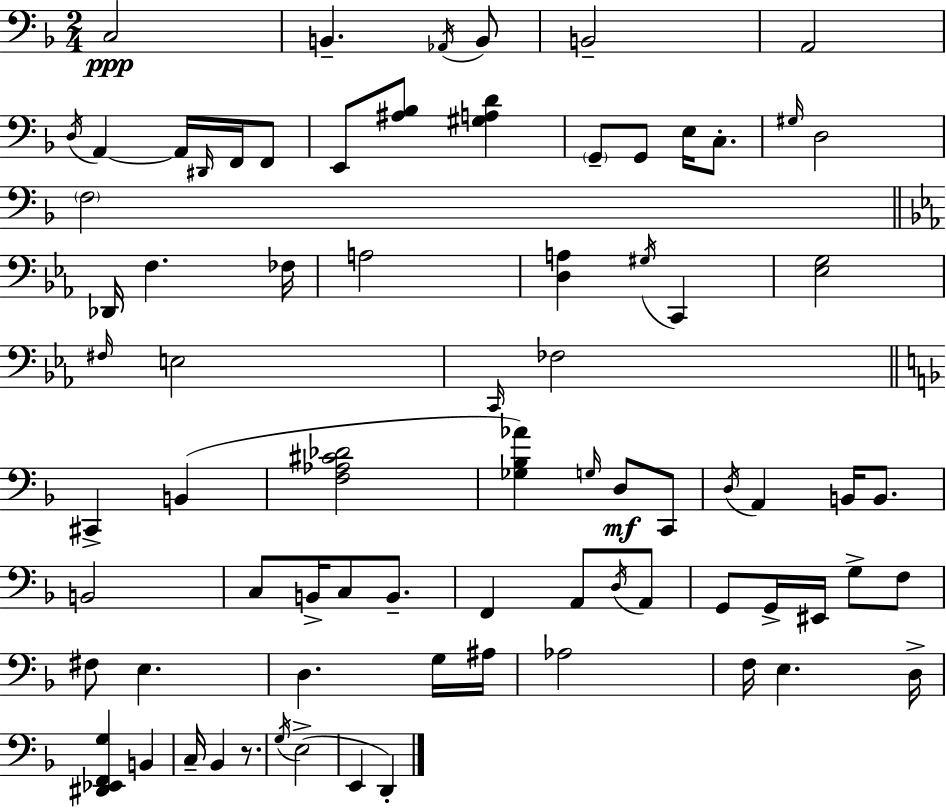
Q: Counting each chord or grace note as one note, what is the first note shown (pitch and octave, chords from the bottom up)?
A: C3